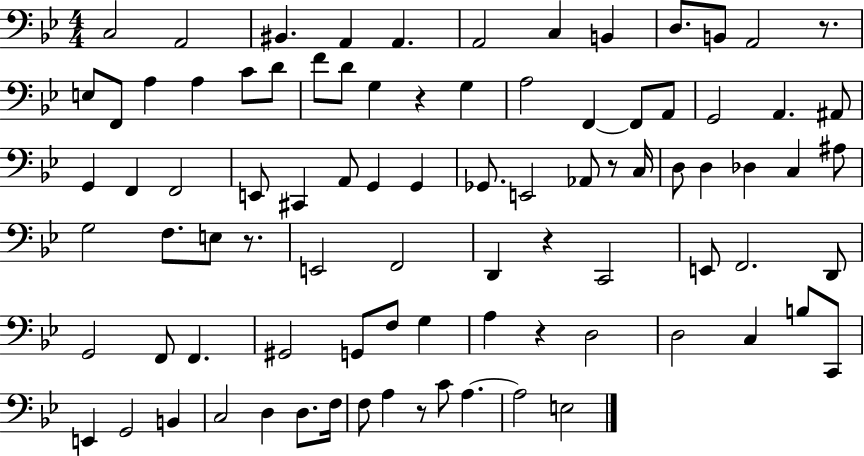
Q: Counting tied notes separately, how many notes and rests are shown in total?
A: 88